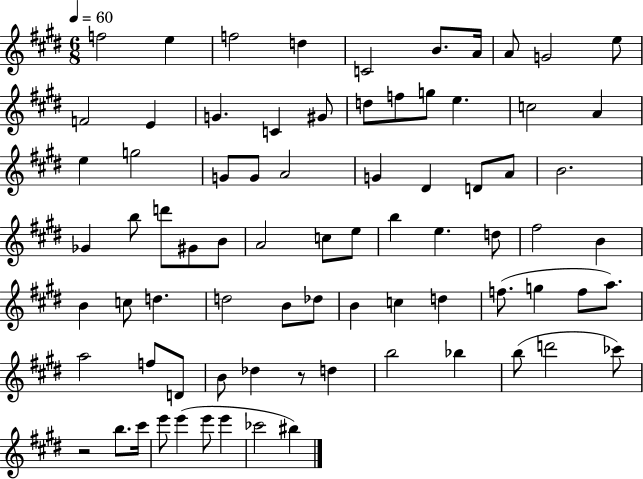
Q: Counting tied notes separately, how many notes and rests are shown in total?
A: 78